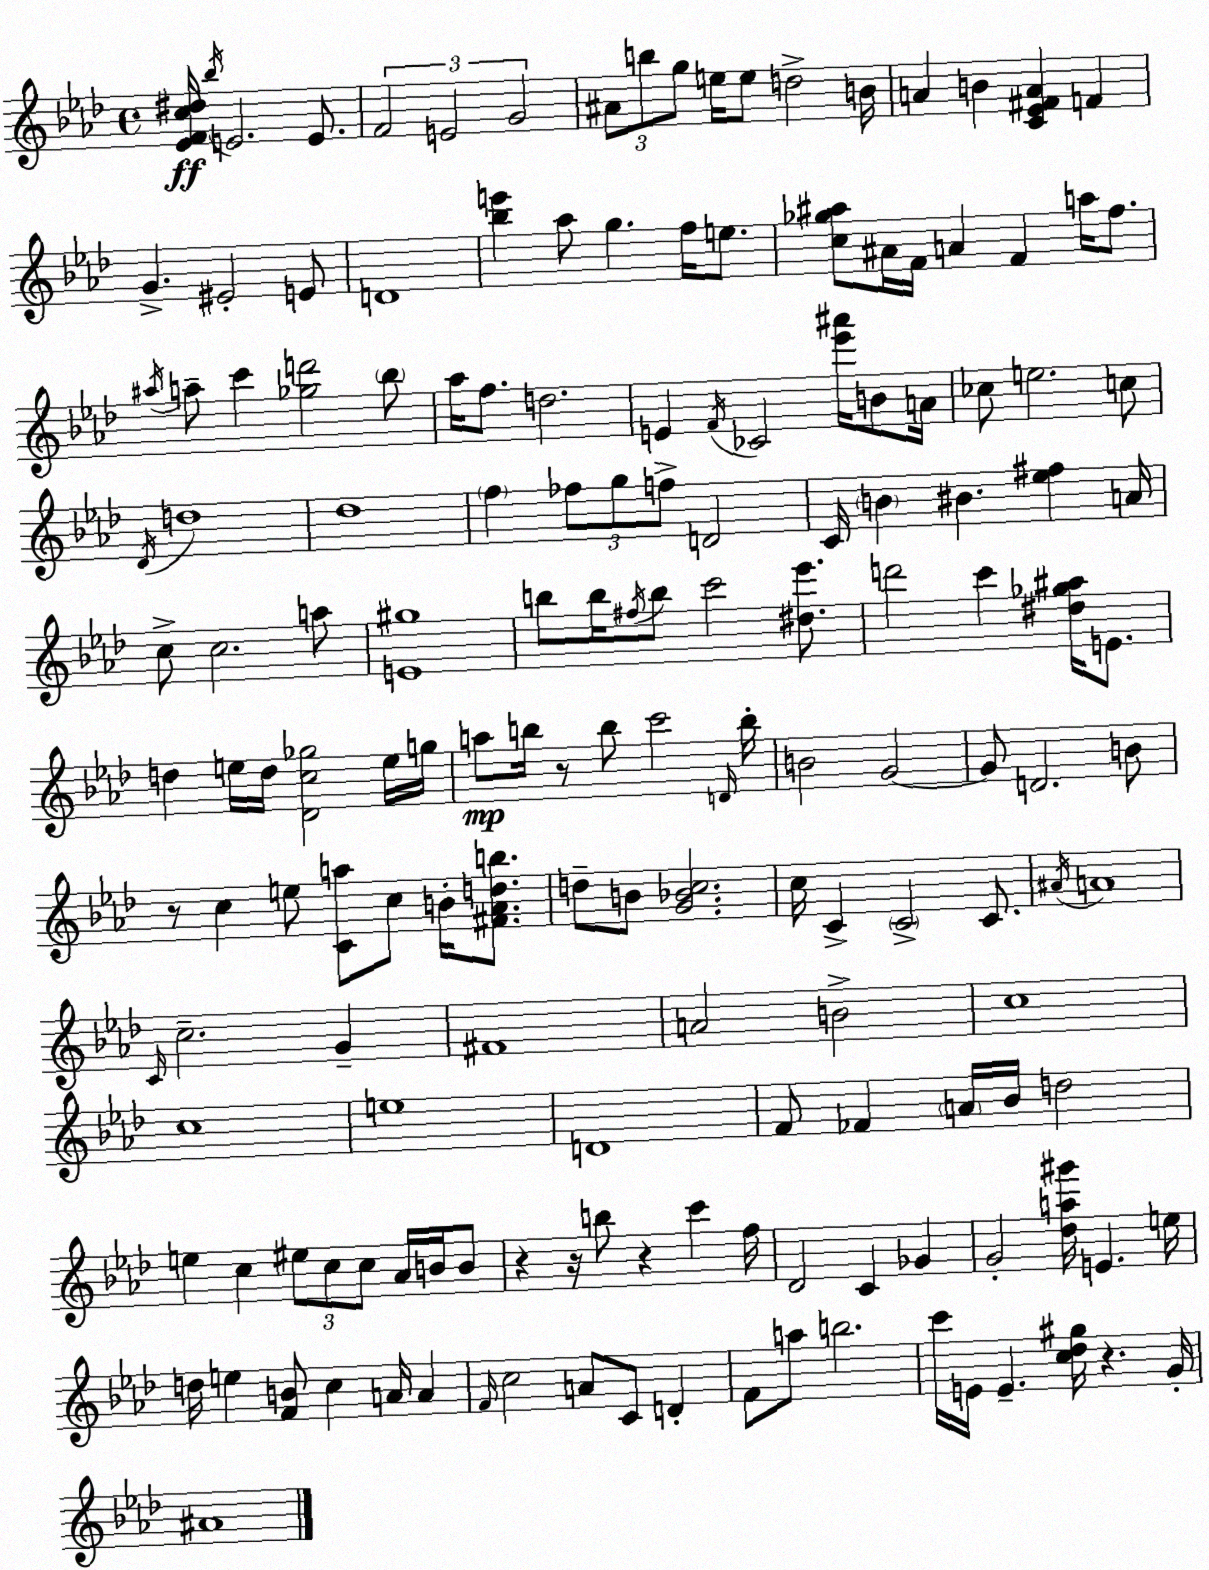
X:1
T:
M:C
L:1/8
K:Ab
!ff![EFc^d]/2 {/b/2} =E6 =E3/2 | (3F4 =E4 G4 | (3^A =b g =e/2 =e !accent!=d4 =B/2 | =A2 =B2 [CE^F=A]2 =F2 |
!accent!G3 .^E4 =E | =D8 | [b=e']2 a g3 f/2 =e3/2 | [c_g^a] ^A/2 F/2 =A2 F2 =a/2 f3/2 |
{/^a/2} !tenuto!=a c'2 [_g=d']4 b | a/2 f3/2 =d6 | =E2 {/F/2} _C4 [_e'^a']/2 =B =A/2 | _c =e6 =c |
{/D/2} =d8 | d8 | f2 (3_f g !accent!=f =D4 | C/2 =B2 ^B3 [e^f]2 =A/2 |
!accent!c c6 =a | [=E^g]8 | =b =b/2 {/^f/2} =b c'4 [^de']3/2 | =d'4 c'2 [^d_g^a]/2 =E3/2 |
=d2 =e/2 =d/2 [_Dc_g]4 =e/2 =g/2 | !mp!=a =b/2 z =b c'4 {=D/2} .=b/2 | =B4 G4- | G =D6 =B |
z c2 =e [C=a] c .=B/2 [^F_A=d=b]3/2 | !tenuto!=d =B [G_Bc]6 | c/2 !accent!C2 !accent!C4 C3/2 | {/^A/2} =A8 |
{C/2} !tenuto!c6 !tenuto!G2 | ^F8 | =A4 !accent!=B4 | c8 |
c8 | =e8 | =D8 | F _F2 =A/2 B/2 =d4 |
=e2 c2 (3^e c c A/2 =B/2 =B | z2 z/2 =b z2 c'2 f/2 | D4 C2 _G2 | .G4 [d=a^g']/2 =E3 =e/2 |
=d/2 =e2 [F=B] c2 =A/2 =A2 | {F/2} c4 =A C .=D2 | F =a =b6 | c'/2 =E/2 !tenuto!=E3 [cd^g]/2 z3 .=G/2 |
^A8 |]